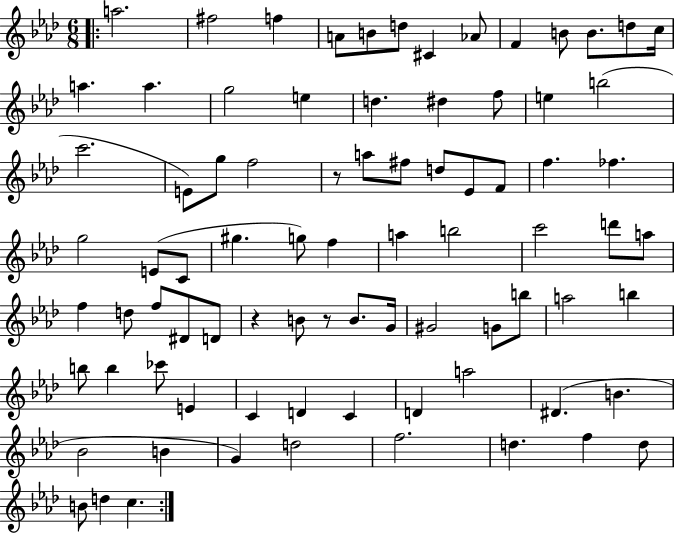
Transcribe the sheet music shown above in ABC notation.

X:1
T:
M:6/8
L:1/8
K:Ab
|: =a6 | ^f4 =f2 | =A =B =d ^C2 _A | F2 =B =B3/2 =d c/2 |
=a3 =a3 | g4 =e2 | =d3 ^d2 f | =e2 (=b4 |
c'6 | =E) g f4 | z =a ^f =d E =F | f3 _f3 |
g4 (=E C | ^g3 =g) f2 | =a2 =b4 | c'4 =d' =a |
f2 =d f ^D =D | z2 =B z =B3/2 G/2 | ^G4 =G =b | =a4 =b2 |
=b =b2 _c' =E2 | C2 =D2 C2 | =D2 =a4 | (^D3 =B3 |
B4 =B2 | G2) =d4 | f6 | =d3 f2 =d |
=B =d2 c3 :|